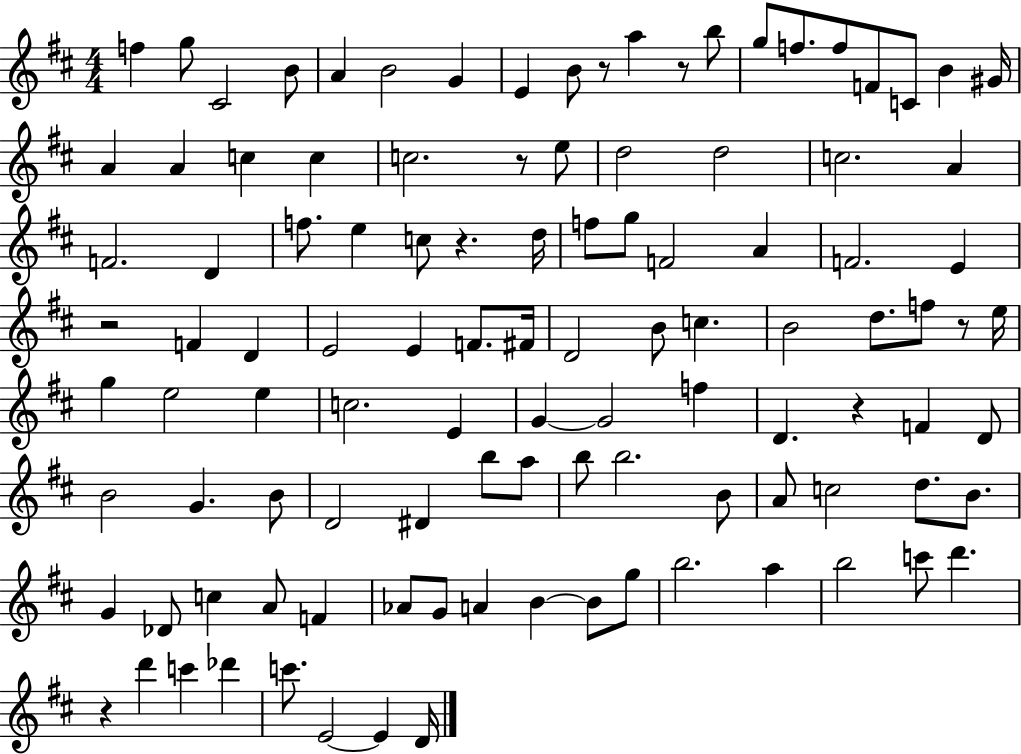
{
  \clef treble
  \numericTimeSignature
  \time 4/4
  \key d \major
  f''4 g''8 cis'2 b'8 | a'4 b'2 g'4 | e'4 b'8 r8 a''4 r8 b''8 | g''8 f''8. f''8 f'8 c'8 b'4 gis'16 | \break a'4 a'4 c''4 c''4 | c''2. r8 e''8 | d''2 d''2 | c''2. a'4 | \break f'2. d'4 | f''8. e''4 c''8 r4. d''16 | f''8 g''8 f'2 a'4 | f'2. e'4 | \break r2 f'4 d'4 | e'2 e'4 f'8. fis'16 | d'2 b'8 c''4. | b'2 d''8. f''8 r8 e''16 | \break g''4 e''2 e''4 | c''2. e'4 | g'4~ g'2 f''4 | d'4. r4 f'4 d'8 | \break b'2 g'4. b'8 | d'2 dis'4 b''8 a''8 | b''8 b''2. b'8 | a'8 c''2 d''8. b'8. | \break g'4 des'8 c''4 a'8 f'4 | aes'8 g'8 a'4 b'4~ b'8 g''8 | b''2. a''4 | b''2 c'''8 d'''4. | \break r4 d'''4 c'''4 des'''4 | c'''8. e'2~ e'4 d'16 | \bar "|."
}